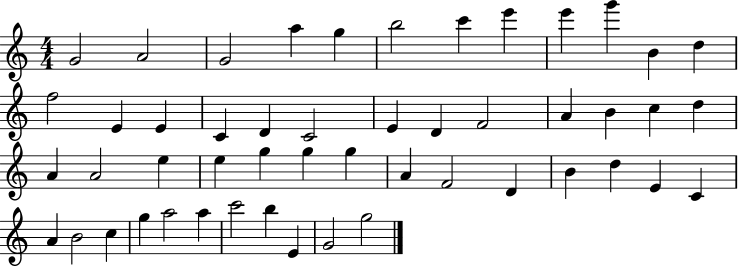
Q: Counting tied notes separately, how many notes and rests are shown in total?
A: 50